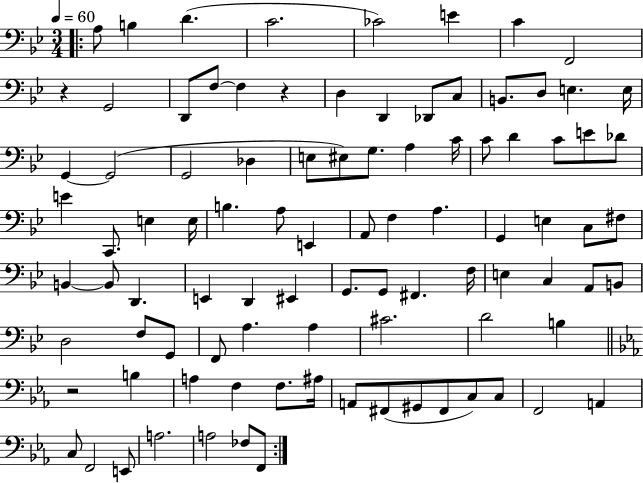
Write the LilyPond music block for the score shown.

{
  \clef bass
  \numericTimeSignature
  \time 3/4
  \key bes \major
  \tempo 4 = 60
  \repeat volta 2 { \bar ".|:" a8 b4 d'4.( | c'2. | ces'2) e'4 | c'4 f,2 | \break r4 g,2 | d,8 f8~ f4 r4 | d4 d,4 des,8 c8 | b,8. d8 e4. e16 | \break g,4~ g,2( | g,2 des4 | e8 eis8) g8. a4 c'16 | c'8 d'4 c'8 e'8 des'8 | \break e'4 c,8. e4 e16 | b4. a8 e,4 | a,8 f4 a4. | g,4 e4 c8 fis8 | \break b,4~ b,8 d,4. | e,4 d,4 eis,4 | g,8. g,8 fis,4. f16 | e4 c4 a,8 b,8 | \break d2 f8 g,8 | f,8 a4. a4 | cis'2. | d'2 b4 | \break \bar "||" \break \key c \minor r2 b4 | a4 f4 f8. ais16 | a,8 fis,8( gis,8 fis,8 c8) c8 | f,2 a,4 | \break c8 f,2 e,8 | a2. | a2 fes8 f,8 | }
}